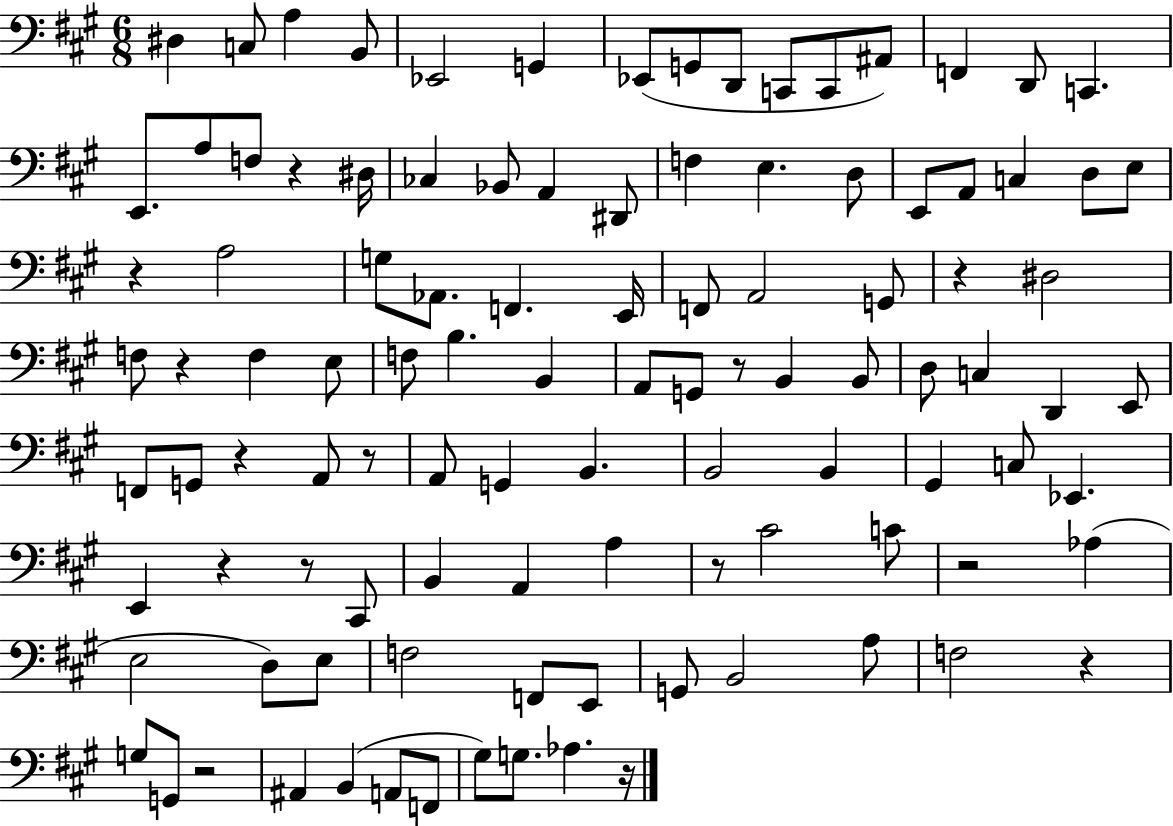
{
  \clef bass
  \numericTimeSignature
  \time 6/8
  \key a \major
  dis4 c8 a4 b,8 | ees,2 g,4 | ees,8( g,8 d,8 c,8 c,8 ais,8) | f,4 d,8 c,4. | \break e,8. a8 f8 r4 dis16 | ces4 bes,8 a,4 dis,8 | f4 e4. d8 | e,8 a,8 c4 d8 e8 | \break r4 a2 | g8 aes,8. f,4. e,16 | f,8 a,2 g,8 | r4 dis2 | \break f8 r4 f4 e8 | f8 b4. b,4 | a,8 g,8 r8 b,4 b,8 | d8 c4 d,4 e,8 | \break f,8 g,8 r4 a,8 r8 | a,8 g,4 b,4. | b,2 b,4 | gis,4 c8 ees,4. | \break e,4 r4 r8 cis,8 | b,4 a,4 a4 | r8 cis'2 c'8 | r2 aes4( | \break e2 d8) e8 | f2 f,8 e,8 | g,8 b,2 a8 | f2 r4 | \break g8 g,8 r2 | ais,4 b,4( a,8 f,8 | gis8) g8. aes4. r16 | \bar "|."
}